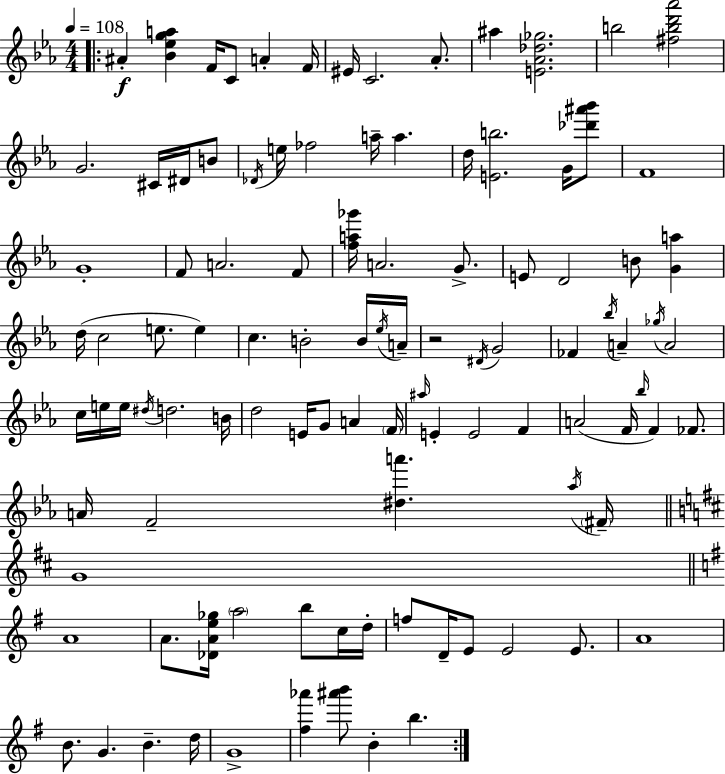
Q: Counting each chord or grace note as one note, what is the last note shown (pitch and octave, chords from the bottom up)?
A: B5